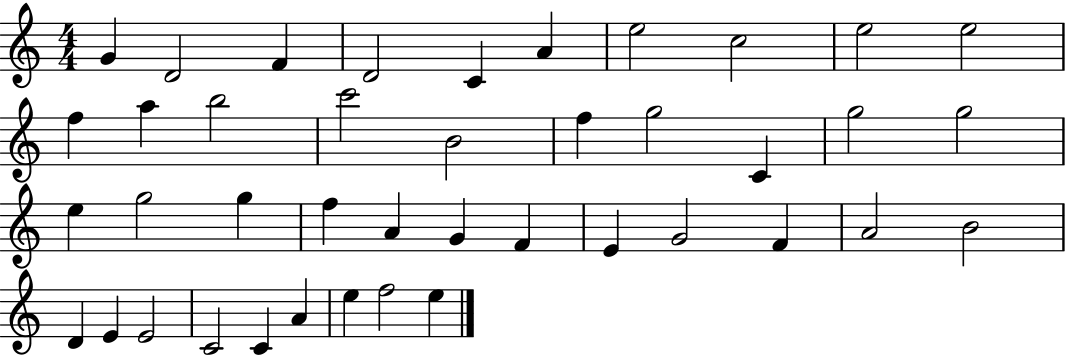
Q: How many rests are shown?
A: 0